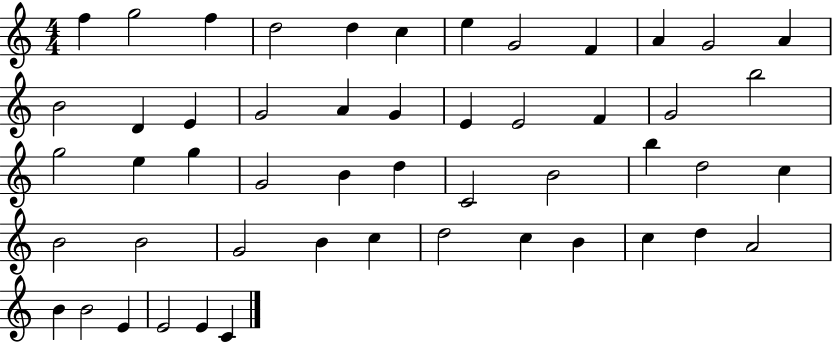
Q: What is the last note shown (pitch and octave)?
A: C4